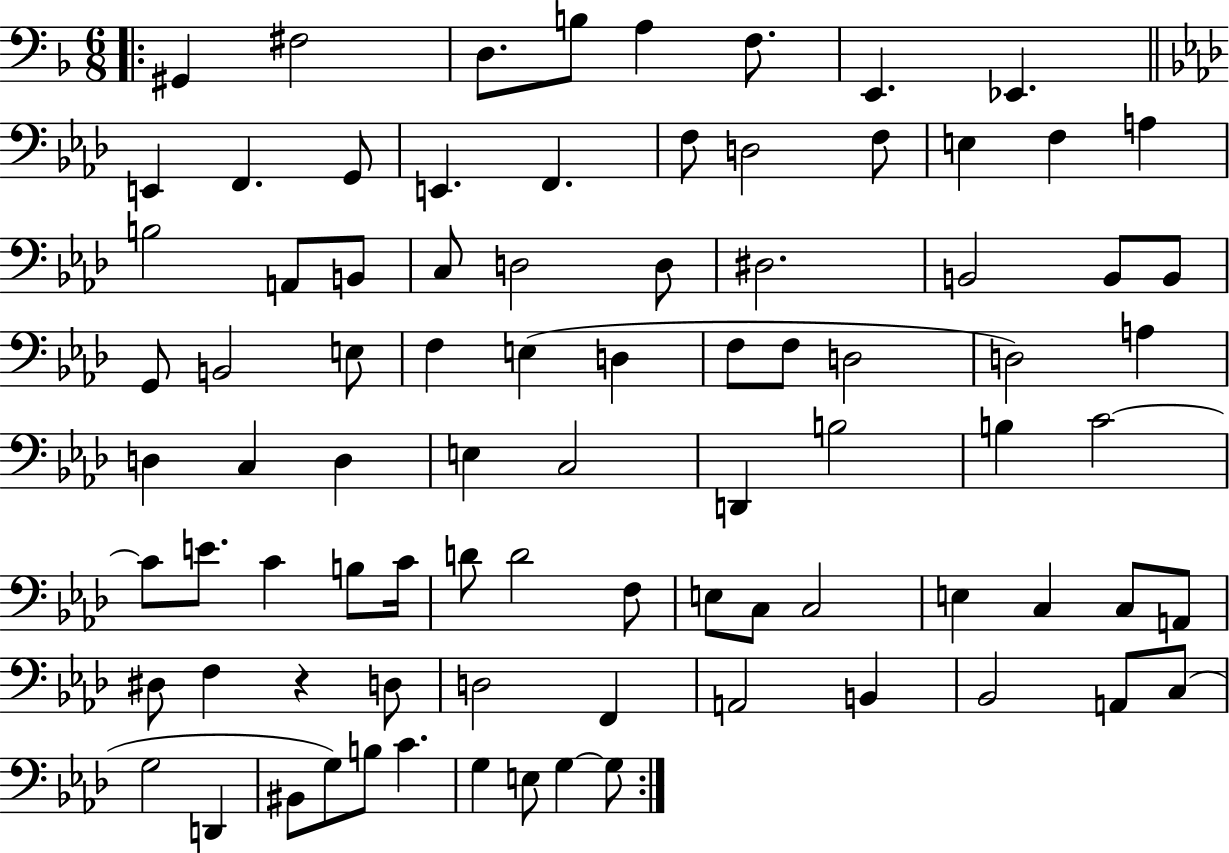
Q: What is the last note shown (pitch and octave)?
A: G3